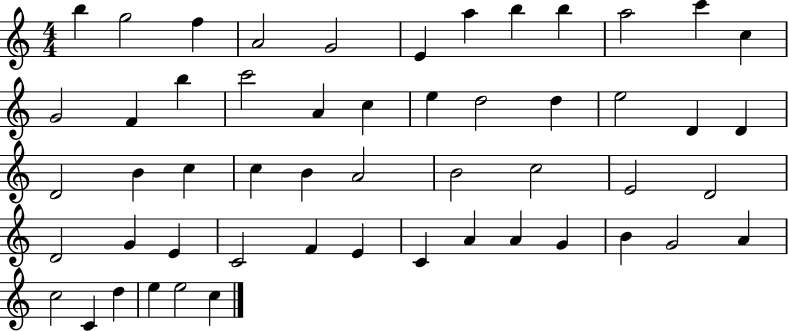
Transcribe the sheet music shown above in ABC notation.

X:1
T:
M:4/4
L:1/8
K:C
b2 g4 f2 | A4 G4 | E2 a2 b2 b2 | a4 c'2 c2 |
G4 F2 b2 | c'4 A2 c2 | e2 d4 d2 | e4 D2 D2 |
D4 B2 c2 | c2 B2 A4 | B4 c4 | E4 D4 |
D4 G2 E2 | C4 F2 E2 | C2 A2 A2 G2 | B2 G4 A2 |
c4 C2 d2 | e2 e4 c2 |]